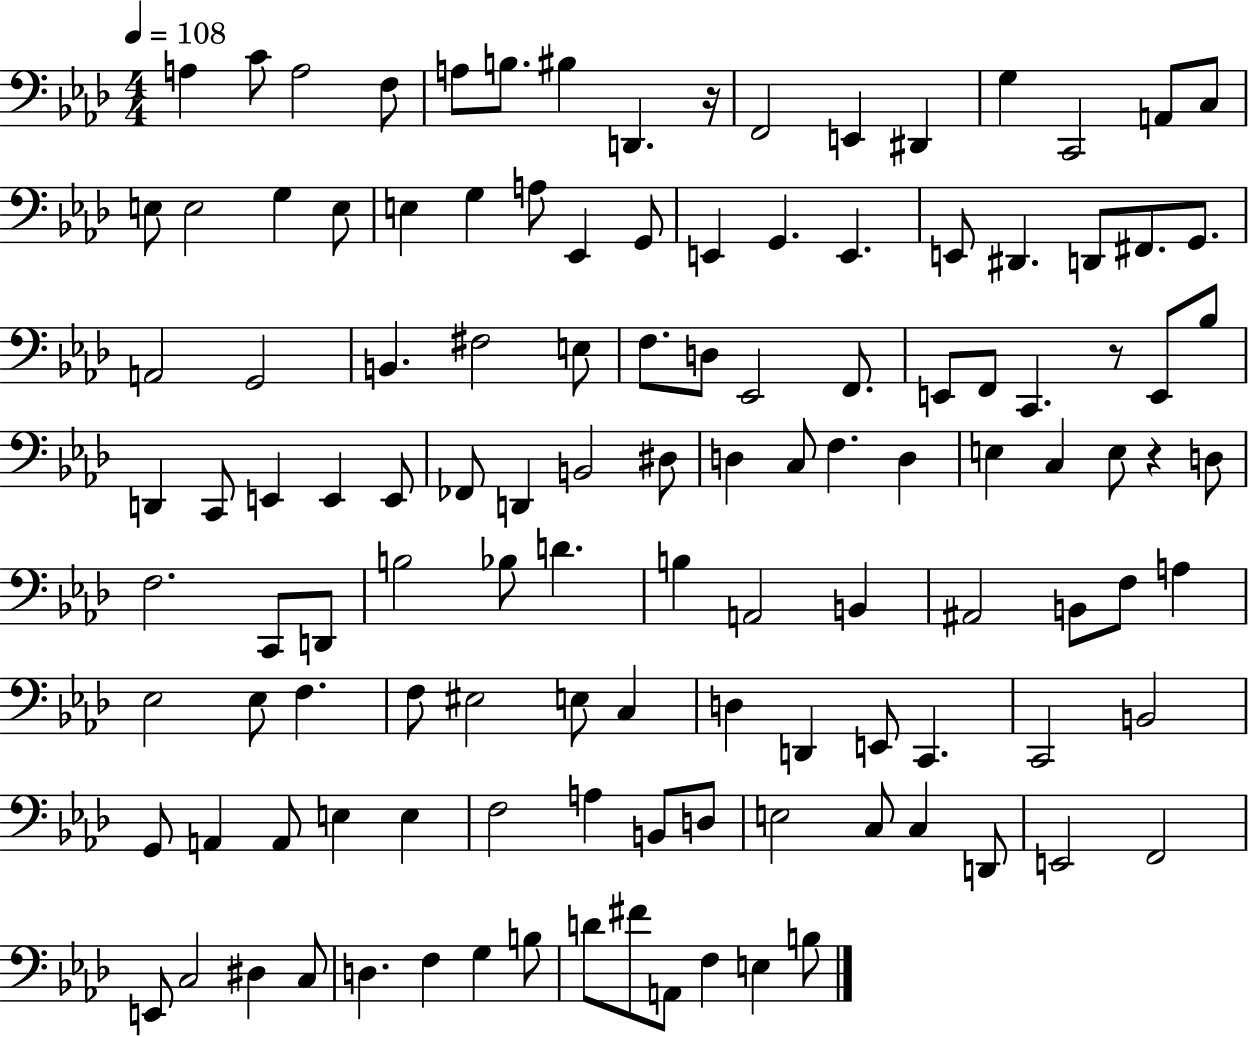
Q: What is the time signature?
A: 4/4